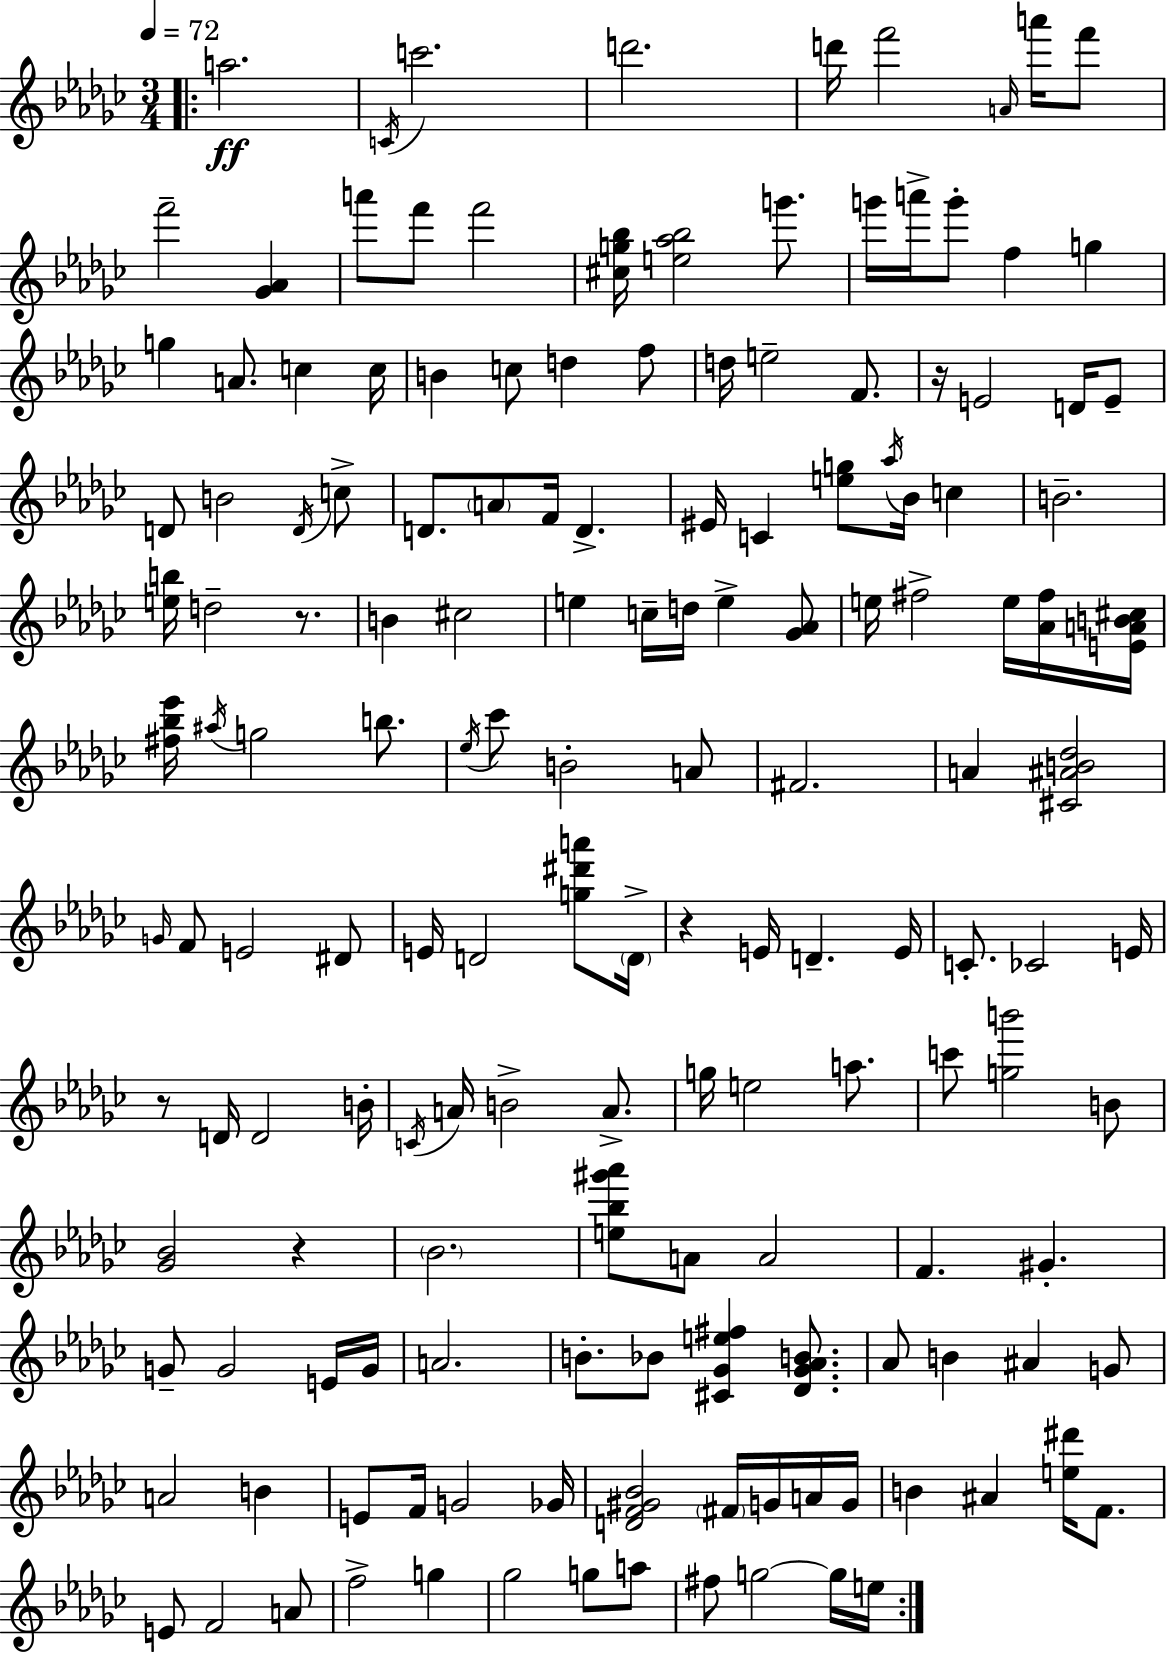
{
  \clef treble
  \numericTimeSignature
  \time 3/4
  \key ees \minor
  \tempo 4 = 72
  \repeat volta 2 { \bar ".|:" a''2.\ff | \acciaccatura { c'16 } c'''2. | d'''2. | d'''16 f'''2 \grace { a'16 } a'''16 f'''8 | \break f'''2-- <ges' aes'>4 | a'''8 f'''8 f'''2 | <cis'' g'' bes''>16 <e'' aes'' bes''>2 g'''8. | g'''16 a'''16-> g'''8-. f''4 g''4 | \break g''4 a'8. c''4 c''16 | b'4 c''8 d''4 f''8 | d''16 e''2-- f'8. | r16 e'2 d'16 e'8-- | \break d'8 b'2 \acciaccatura { d'16 } c''8-> | d'8. \parenthesize a'8 f'16 d'4.-> | eis'16 c'4 <e'' g''>8 \acciaccatura { aes''16 } bes'16 c''4 | b'2.-- | \break <e'' b''>16 d''2-- r8. | b'4 cis''2 | e''4 c''16-- d''16 e''4-> <ges' aes'>8 | e''16 fis''2-> e''16 <aes' fis''>16 <e' a' b' cis''>16 | \break <fis'' bes'' ees'''>16 \acciaccatura { ais''16 } g''2 b''8. | \acciaccatura { ees''16 } ces'''8 b'2-. a'8 | fis'2. | a'4 <cis' ais' b' des''>2 | \break \grace { g'16 } f'8 e'2 dis'8 | e'16 d'2 <g'' dis''' a'''>8 \parenthesize d'16-> | r4 e'16 d'4.-- e'16 | c'8.-. ces'2 e'16 | \break r8 d'16 d'2 b'16-. | \acciaccatura { c'16 } a'16 b'2-> a'8.-> | g''16 e''2 a''8. | c'''8 <g'' b'''>2 b'8 | \break <ges' bes'>2 r4 | \parenthesize bes'2. | <e'' bes'' gis''' aes'''>8 a'8 a'2 | f'4. gis'4.-. | \break g'8-- g'2 e'16 g'16 | a'2. | b'8.-. bes'8 <cis' ges' e'' fis''>4 <des' ges' aes' b'>8. | aes'8 b'4 ais'4 g'8 | \break a'2 b'4 | e'8 f'16 g'2 ges'16 | <d' f' gis' bes'>2 \parenthesize fis'16 g'16 a'16 g'16 | b'4 ais'4 <e'' dis'''>16 f'8. | \break e'8 f'2 a'8 | f''2-> g''4 | ges''2 g''8 a''8 | fis''8 g''2~ g''16 e''16 | \break }
}